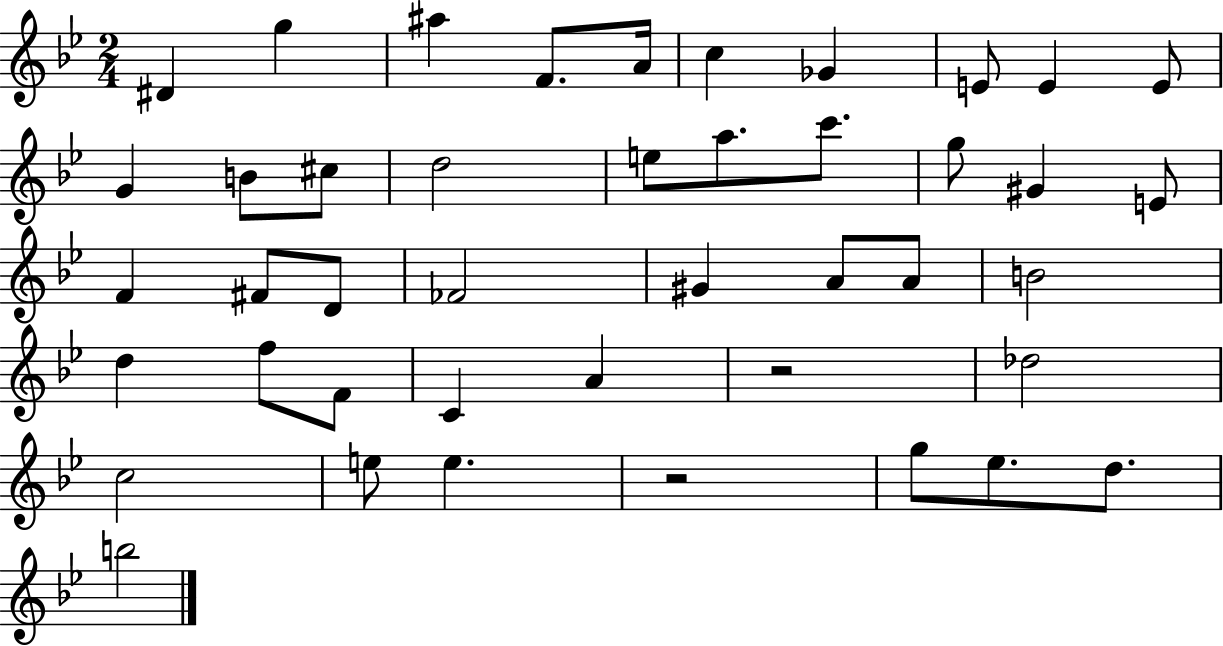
X:1
T:
M:2/4
L:1/8
K:Bb
^D2 g2 | ^a2 F3/2 =A/2 | c2 _G2 | =E =E2 =E |
G2 =B ^c | d4 | =e a3/2 c'3/2 | g ^G2 =E |
F2 ^F D | _F4 | ^G2 A A | =B4 |
d2 f F | C2 A2 | z4 | _d4 |
c4 | =e =e3 | z4 | g e3/2 d3/2 |
=b4 |]